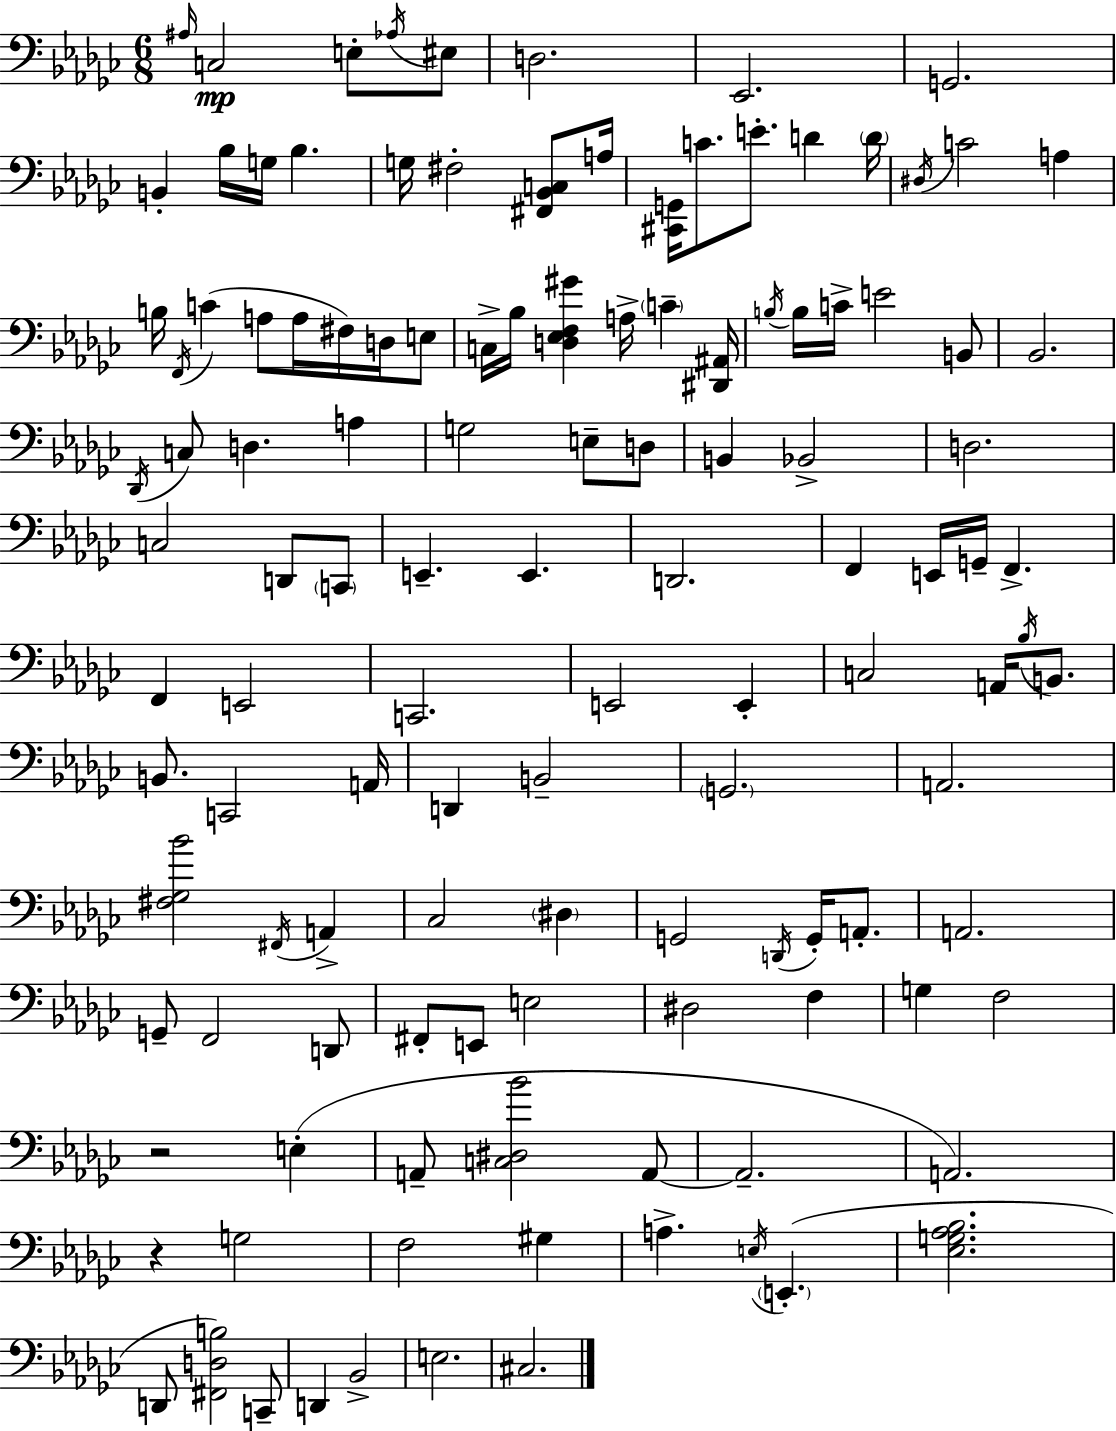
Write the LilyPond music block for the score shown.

{
  \clef bass
  \numericTimeSignature
  \time 6/8
  \key ees \minor
  \grace { ais16 }\mp c2 e8-. \acciaccatura { aes16 } eis8 | d2. | ees,2. | g,2. | \break b,4-. bes16 g16 bes4. | g16 fis2-. <fis, bes, c>8 a16 | <cis, g,>16 c'8. e'8.-. d'4 \parenthesize d'16 | \acciaccatura { dis16 } c'2 a4 | \break b16 \acciaccatura { f,16 }( c'4 a8 a16 fis16) d16 e8 | c16-> bes16 <d ees f gis'>4 a16-> \parenthesize c'4-- <dis, ais,>16 | \acciaccatura { b16 } b16 c'16-> e'2 b,8 | bes,2. | \break \acciaccatura { des,16 } c8 d4. a4 | g2 e8-- d8 | b,4 bes,2-> | d2. | \break c2 d,8 \parenthesize c,8 | e,4.-- e,4. | d,2. | f,4 e,16 g,16-- f,4.-> | \break f,4 e,2 | c,2. | e,2 e,4-. | c2 a,16 \acciaccatura { bes16 } b,8. | \break b,8. c,2 a,16 | d,4 b,2-- | \parenthesize g,2. | a,2. | \break <fis ges bes'>2 \acciaccatura { fis,16 } a,4-> | ces2 \parenthesize dis4 | g,2 \acciaccatura { d,16 } g,16-. a,8.-. | a,2. | \break g,8-- f,2 d,8 | fis,8-. e,8 e2 | dis2 f4 | g4 f2 | \break r2 e4-.( | a,8-- <c dis bes'>2 a,8~ | a,2.-- | a,2.) | \break r4 g2 | f2 gis4 | a4.-> \acciaccatura { e16 } \parenthesize e,4.-.( | <ees g aes bes>2. | \break d,8 <fis, d b>2) c,8-- | d,4 bes,2-> | e2. | cis2. | \break \bar "|."
}